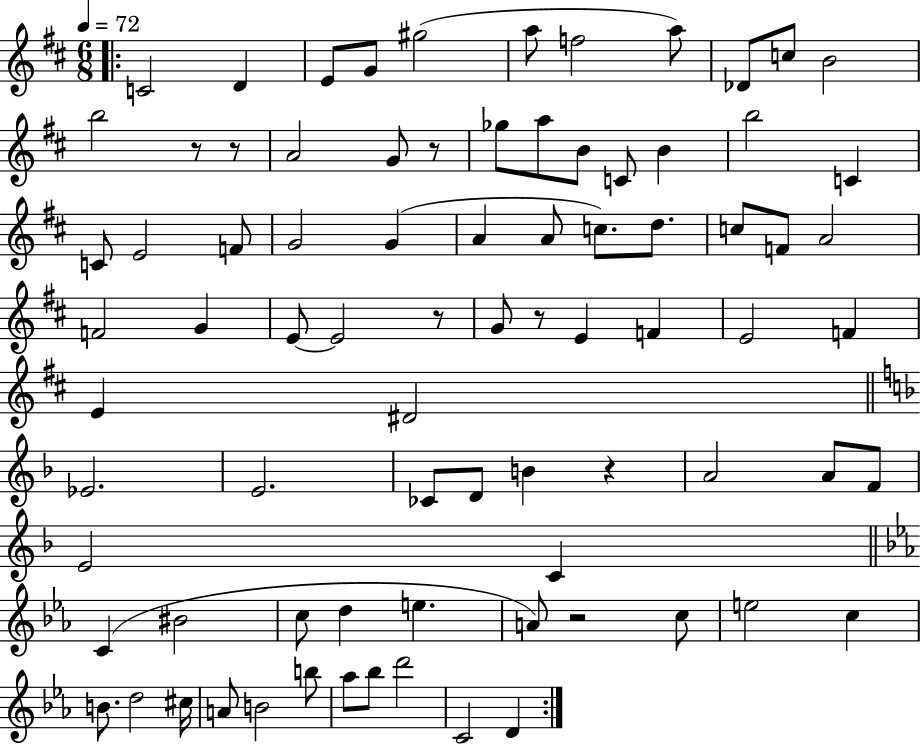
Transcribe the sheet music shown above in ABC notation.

X:1
T:
M:6/8
L:1/8
Q:1/4=72
K:D
|: =C4 D2 | E G (^g4 | a =f4 a) | _D =c B4 |
b4 z z | A4 G z | _g a B =C B2 | b4 =C2 |
=C E4 =F | G4 (G2 | A2 A =c3/2) d3/2 | =c =F A4 |
=F4 G2 | E- E4 z | G z E2 =F2 | E4 =F2 |
E2 ^D4 ||
K:Dm
_E6 | E6 | _C D =B2 z2 | A4 A F |
E4 C2 ||
K:Eb
(C2 ^B4 | c d2 =e3 | =A) z4 c | =e4 c2 |
=B3/2 d4 ^c/2 | =A =B4 =b | a b d'4 | C4 D2 :|